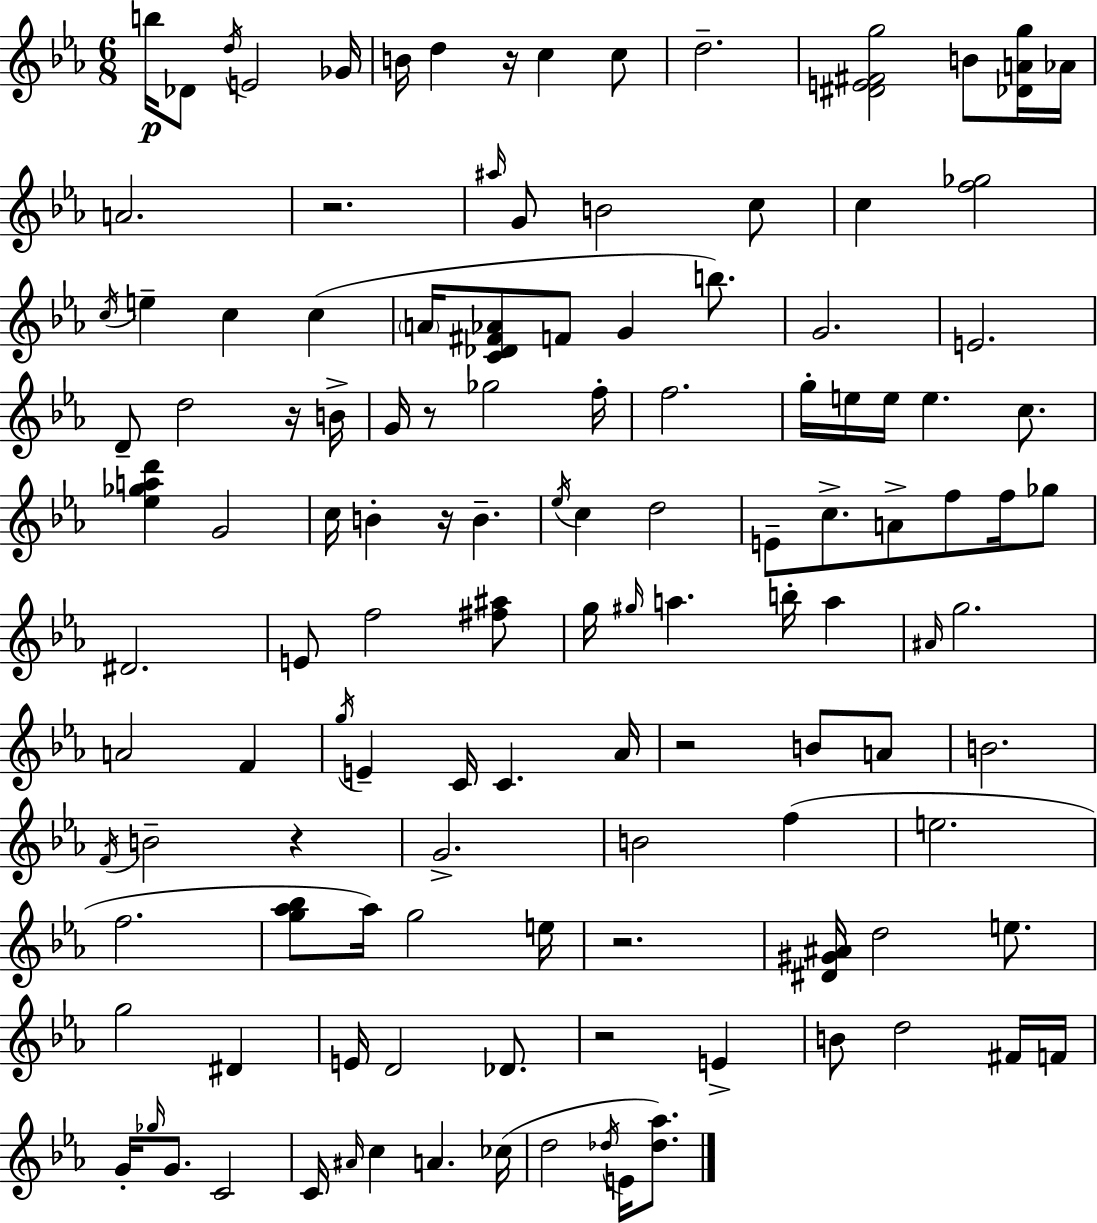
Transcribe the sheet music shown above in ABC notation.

X:1
T:
M:6/8
L:1/8
K:Eb
!p!=b/2 _D {/=d/2} =E4 _G/2 | =B/2 d2 z/2 c2 c | !tenuto!d6 | [^D=E^Fg]4 =B [_D=Ag]/2 _A/2 |
=A6 | z6 | {^a/2} G =B4 c | c2 [f_g]4 |
{/c/2} !tenuto!=e2 c2 (c2 | =A/2 [C_D^F_A] =F G2 =b3/2) | G6 | =E6 |
!tenuto!D d4 z/2 !accent!=B/2 | G/2 z _g4 .f/2 | f6 | .g/2 =e/2 =e/2 =e3 c3/2 |
[e_g=ad']2 =G4 | c/2 .=B2 z/2 !tenuto!=B3 | {/e/2} c2 d4 | !tenuto!=E !accent!c3/2 !accent!=A f f/2 _g |
^D6 | =E f4 [^f^a] | g/2 {^g/2} =a3 .=b/2 =a2 | {^A/2} g6 |
=A4 F2 | {/g/2} !tenuto!=E2 C/2 C3 A/2 | z4 =B =A | =B6 |
{/F/2} !tenuto!=B4 z2 | !accent!G6 | =B4 (f2 | =e6 |
f6 | [gab] a/2) g4 =e/2 | z6 | [^D^G^A]/2 =d4 =e3/2 |
g4 ^D2 | =E/2 D4 _D3/2 | z4 !accent!=E2 | =B d4 ^F/2 =F/2 |
.G/2 {_g/2} =G3/2 C4 | C/2 {^A/2} c2 =A3 (_c/2 | d4 {/_d/2} =E/2 [_da]3/2) |]